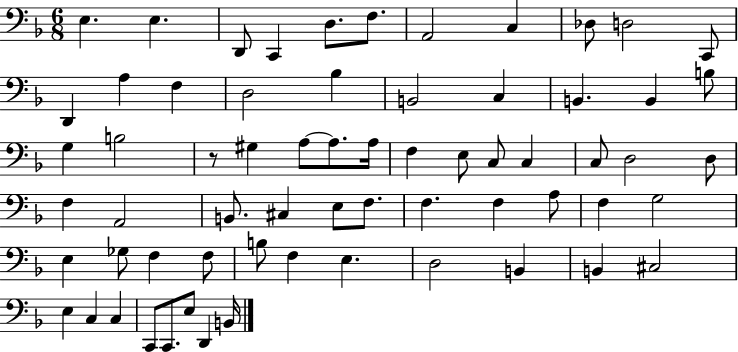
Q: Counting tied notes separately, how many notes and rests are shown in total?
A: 65